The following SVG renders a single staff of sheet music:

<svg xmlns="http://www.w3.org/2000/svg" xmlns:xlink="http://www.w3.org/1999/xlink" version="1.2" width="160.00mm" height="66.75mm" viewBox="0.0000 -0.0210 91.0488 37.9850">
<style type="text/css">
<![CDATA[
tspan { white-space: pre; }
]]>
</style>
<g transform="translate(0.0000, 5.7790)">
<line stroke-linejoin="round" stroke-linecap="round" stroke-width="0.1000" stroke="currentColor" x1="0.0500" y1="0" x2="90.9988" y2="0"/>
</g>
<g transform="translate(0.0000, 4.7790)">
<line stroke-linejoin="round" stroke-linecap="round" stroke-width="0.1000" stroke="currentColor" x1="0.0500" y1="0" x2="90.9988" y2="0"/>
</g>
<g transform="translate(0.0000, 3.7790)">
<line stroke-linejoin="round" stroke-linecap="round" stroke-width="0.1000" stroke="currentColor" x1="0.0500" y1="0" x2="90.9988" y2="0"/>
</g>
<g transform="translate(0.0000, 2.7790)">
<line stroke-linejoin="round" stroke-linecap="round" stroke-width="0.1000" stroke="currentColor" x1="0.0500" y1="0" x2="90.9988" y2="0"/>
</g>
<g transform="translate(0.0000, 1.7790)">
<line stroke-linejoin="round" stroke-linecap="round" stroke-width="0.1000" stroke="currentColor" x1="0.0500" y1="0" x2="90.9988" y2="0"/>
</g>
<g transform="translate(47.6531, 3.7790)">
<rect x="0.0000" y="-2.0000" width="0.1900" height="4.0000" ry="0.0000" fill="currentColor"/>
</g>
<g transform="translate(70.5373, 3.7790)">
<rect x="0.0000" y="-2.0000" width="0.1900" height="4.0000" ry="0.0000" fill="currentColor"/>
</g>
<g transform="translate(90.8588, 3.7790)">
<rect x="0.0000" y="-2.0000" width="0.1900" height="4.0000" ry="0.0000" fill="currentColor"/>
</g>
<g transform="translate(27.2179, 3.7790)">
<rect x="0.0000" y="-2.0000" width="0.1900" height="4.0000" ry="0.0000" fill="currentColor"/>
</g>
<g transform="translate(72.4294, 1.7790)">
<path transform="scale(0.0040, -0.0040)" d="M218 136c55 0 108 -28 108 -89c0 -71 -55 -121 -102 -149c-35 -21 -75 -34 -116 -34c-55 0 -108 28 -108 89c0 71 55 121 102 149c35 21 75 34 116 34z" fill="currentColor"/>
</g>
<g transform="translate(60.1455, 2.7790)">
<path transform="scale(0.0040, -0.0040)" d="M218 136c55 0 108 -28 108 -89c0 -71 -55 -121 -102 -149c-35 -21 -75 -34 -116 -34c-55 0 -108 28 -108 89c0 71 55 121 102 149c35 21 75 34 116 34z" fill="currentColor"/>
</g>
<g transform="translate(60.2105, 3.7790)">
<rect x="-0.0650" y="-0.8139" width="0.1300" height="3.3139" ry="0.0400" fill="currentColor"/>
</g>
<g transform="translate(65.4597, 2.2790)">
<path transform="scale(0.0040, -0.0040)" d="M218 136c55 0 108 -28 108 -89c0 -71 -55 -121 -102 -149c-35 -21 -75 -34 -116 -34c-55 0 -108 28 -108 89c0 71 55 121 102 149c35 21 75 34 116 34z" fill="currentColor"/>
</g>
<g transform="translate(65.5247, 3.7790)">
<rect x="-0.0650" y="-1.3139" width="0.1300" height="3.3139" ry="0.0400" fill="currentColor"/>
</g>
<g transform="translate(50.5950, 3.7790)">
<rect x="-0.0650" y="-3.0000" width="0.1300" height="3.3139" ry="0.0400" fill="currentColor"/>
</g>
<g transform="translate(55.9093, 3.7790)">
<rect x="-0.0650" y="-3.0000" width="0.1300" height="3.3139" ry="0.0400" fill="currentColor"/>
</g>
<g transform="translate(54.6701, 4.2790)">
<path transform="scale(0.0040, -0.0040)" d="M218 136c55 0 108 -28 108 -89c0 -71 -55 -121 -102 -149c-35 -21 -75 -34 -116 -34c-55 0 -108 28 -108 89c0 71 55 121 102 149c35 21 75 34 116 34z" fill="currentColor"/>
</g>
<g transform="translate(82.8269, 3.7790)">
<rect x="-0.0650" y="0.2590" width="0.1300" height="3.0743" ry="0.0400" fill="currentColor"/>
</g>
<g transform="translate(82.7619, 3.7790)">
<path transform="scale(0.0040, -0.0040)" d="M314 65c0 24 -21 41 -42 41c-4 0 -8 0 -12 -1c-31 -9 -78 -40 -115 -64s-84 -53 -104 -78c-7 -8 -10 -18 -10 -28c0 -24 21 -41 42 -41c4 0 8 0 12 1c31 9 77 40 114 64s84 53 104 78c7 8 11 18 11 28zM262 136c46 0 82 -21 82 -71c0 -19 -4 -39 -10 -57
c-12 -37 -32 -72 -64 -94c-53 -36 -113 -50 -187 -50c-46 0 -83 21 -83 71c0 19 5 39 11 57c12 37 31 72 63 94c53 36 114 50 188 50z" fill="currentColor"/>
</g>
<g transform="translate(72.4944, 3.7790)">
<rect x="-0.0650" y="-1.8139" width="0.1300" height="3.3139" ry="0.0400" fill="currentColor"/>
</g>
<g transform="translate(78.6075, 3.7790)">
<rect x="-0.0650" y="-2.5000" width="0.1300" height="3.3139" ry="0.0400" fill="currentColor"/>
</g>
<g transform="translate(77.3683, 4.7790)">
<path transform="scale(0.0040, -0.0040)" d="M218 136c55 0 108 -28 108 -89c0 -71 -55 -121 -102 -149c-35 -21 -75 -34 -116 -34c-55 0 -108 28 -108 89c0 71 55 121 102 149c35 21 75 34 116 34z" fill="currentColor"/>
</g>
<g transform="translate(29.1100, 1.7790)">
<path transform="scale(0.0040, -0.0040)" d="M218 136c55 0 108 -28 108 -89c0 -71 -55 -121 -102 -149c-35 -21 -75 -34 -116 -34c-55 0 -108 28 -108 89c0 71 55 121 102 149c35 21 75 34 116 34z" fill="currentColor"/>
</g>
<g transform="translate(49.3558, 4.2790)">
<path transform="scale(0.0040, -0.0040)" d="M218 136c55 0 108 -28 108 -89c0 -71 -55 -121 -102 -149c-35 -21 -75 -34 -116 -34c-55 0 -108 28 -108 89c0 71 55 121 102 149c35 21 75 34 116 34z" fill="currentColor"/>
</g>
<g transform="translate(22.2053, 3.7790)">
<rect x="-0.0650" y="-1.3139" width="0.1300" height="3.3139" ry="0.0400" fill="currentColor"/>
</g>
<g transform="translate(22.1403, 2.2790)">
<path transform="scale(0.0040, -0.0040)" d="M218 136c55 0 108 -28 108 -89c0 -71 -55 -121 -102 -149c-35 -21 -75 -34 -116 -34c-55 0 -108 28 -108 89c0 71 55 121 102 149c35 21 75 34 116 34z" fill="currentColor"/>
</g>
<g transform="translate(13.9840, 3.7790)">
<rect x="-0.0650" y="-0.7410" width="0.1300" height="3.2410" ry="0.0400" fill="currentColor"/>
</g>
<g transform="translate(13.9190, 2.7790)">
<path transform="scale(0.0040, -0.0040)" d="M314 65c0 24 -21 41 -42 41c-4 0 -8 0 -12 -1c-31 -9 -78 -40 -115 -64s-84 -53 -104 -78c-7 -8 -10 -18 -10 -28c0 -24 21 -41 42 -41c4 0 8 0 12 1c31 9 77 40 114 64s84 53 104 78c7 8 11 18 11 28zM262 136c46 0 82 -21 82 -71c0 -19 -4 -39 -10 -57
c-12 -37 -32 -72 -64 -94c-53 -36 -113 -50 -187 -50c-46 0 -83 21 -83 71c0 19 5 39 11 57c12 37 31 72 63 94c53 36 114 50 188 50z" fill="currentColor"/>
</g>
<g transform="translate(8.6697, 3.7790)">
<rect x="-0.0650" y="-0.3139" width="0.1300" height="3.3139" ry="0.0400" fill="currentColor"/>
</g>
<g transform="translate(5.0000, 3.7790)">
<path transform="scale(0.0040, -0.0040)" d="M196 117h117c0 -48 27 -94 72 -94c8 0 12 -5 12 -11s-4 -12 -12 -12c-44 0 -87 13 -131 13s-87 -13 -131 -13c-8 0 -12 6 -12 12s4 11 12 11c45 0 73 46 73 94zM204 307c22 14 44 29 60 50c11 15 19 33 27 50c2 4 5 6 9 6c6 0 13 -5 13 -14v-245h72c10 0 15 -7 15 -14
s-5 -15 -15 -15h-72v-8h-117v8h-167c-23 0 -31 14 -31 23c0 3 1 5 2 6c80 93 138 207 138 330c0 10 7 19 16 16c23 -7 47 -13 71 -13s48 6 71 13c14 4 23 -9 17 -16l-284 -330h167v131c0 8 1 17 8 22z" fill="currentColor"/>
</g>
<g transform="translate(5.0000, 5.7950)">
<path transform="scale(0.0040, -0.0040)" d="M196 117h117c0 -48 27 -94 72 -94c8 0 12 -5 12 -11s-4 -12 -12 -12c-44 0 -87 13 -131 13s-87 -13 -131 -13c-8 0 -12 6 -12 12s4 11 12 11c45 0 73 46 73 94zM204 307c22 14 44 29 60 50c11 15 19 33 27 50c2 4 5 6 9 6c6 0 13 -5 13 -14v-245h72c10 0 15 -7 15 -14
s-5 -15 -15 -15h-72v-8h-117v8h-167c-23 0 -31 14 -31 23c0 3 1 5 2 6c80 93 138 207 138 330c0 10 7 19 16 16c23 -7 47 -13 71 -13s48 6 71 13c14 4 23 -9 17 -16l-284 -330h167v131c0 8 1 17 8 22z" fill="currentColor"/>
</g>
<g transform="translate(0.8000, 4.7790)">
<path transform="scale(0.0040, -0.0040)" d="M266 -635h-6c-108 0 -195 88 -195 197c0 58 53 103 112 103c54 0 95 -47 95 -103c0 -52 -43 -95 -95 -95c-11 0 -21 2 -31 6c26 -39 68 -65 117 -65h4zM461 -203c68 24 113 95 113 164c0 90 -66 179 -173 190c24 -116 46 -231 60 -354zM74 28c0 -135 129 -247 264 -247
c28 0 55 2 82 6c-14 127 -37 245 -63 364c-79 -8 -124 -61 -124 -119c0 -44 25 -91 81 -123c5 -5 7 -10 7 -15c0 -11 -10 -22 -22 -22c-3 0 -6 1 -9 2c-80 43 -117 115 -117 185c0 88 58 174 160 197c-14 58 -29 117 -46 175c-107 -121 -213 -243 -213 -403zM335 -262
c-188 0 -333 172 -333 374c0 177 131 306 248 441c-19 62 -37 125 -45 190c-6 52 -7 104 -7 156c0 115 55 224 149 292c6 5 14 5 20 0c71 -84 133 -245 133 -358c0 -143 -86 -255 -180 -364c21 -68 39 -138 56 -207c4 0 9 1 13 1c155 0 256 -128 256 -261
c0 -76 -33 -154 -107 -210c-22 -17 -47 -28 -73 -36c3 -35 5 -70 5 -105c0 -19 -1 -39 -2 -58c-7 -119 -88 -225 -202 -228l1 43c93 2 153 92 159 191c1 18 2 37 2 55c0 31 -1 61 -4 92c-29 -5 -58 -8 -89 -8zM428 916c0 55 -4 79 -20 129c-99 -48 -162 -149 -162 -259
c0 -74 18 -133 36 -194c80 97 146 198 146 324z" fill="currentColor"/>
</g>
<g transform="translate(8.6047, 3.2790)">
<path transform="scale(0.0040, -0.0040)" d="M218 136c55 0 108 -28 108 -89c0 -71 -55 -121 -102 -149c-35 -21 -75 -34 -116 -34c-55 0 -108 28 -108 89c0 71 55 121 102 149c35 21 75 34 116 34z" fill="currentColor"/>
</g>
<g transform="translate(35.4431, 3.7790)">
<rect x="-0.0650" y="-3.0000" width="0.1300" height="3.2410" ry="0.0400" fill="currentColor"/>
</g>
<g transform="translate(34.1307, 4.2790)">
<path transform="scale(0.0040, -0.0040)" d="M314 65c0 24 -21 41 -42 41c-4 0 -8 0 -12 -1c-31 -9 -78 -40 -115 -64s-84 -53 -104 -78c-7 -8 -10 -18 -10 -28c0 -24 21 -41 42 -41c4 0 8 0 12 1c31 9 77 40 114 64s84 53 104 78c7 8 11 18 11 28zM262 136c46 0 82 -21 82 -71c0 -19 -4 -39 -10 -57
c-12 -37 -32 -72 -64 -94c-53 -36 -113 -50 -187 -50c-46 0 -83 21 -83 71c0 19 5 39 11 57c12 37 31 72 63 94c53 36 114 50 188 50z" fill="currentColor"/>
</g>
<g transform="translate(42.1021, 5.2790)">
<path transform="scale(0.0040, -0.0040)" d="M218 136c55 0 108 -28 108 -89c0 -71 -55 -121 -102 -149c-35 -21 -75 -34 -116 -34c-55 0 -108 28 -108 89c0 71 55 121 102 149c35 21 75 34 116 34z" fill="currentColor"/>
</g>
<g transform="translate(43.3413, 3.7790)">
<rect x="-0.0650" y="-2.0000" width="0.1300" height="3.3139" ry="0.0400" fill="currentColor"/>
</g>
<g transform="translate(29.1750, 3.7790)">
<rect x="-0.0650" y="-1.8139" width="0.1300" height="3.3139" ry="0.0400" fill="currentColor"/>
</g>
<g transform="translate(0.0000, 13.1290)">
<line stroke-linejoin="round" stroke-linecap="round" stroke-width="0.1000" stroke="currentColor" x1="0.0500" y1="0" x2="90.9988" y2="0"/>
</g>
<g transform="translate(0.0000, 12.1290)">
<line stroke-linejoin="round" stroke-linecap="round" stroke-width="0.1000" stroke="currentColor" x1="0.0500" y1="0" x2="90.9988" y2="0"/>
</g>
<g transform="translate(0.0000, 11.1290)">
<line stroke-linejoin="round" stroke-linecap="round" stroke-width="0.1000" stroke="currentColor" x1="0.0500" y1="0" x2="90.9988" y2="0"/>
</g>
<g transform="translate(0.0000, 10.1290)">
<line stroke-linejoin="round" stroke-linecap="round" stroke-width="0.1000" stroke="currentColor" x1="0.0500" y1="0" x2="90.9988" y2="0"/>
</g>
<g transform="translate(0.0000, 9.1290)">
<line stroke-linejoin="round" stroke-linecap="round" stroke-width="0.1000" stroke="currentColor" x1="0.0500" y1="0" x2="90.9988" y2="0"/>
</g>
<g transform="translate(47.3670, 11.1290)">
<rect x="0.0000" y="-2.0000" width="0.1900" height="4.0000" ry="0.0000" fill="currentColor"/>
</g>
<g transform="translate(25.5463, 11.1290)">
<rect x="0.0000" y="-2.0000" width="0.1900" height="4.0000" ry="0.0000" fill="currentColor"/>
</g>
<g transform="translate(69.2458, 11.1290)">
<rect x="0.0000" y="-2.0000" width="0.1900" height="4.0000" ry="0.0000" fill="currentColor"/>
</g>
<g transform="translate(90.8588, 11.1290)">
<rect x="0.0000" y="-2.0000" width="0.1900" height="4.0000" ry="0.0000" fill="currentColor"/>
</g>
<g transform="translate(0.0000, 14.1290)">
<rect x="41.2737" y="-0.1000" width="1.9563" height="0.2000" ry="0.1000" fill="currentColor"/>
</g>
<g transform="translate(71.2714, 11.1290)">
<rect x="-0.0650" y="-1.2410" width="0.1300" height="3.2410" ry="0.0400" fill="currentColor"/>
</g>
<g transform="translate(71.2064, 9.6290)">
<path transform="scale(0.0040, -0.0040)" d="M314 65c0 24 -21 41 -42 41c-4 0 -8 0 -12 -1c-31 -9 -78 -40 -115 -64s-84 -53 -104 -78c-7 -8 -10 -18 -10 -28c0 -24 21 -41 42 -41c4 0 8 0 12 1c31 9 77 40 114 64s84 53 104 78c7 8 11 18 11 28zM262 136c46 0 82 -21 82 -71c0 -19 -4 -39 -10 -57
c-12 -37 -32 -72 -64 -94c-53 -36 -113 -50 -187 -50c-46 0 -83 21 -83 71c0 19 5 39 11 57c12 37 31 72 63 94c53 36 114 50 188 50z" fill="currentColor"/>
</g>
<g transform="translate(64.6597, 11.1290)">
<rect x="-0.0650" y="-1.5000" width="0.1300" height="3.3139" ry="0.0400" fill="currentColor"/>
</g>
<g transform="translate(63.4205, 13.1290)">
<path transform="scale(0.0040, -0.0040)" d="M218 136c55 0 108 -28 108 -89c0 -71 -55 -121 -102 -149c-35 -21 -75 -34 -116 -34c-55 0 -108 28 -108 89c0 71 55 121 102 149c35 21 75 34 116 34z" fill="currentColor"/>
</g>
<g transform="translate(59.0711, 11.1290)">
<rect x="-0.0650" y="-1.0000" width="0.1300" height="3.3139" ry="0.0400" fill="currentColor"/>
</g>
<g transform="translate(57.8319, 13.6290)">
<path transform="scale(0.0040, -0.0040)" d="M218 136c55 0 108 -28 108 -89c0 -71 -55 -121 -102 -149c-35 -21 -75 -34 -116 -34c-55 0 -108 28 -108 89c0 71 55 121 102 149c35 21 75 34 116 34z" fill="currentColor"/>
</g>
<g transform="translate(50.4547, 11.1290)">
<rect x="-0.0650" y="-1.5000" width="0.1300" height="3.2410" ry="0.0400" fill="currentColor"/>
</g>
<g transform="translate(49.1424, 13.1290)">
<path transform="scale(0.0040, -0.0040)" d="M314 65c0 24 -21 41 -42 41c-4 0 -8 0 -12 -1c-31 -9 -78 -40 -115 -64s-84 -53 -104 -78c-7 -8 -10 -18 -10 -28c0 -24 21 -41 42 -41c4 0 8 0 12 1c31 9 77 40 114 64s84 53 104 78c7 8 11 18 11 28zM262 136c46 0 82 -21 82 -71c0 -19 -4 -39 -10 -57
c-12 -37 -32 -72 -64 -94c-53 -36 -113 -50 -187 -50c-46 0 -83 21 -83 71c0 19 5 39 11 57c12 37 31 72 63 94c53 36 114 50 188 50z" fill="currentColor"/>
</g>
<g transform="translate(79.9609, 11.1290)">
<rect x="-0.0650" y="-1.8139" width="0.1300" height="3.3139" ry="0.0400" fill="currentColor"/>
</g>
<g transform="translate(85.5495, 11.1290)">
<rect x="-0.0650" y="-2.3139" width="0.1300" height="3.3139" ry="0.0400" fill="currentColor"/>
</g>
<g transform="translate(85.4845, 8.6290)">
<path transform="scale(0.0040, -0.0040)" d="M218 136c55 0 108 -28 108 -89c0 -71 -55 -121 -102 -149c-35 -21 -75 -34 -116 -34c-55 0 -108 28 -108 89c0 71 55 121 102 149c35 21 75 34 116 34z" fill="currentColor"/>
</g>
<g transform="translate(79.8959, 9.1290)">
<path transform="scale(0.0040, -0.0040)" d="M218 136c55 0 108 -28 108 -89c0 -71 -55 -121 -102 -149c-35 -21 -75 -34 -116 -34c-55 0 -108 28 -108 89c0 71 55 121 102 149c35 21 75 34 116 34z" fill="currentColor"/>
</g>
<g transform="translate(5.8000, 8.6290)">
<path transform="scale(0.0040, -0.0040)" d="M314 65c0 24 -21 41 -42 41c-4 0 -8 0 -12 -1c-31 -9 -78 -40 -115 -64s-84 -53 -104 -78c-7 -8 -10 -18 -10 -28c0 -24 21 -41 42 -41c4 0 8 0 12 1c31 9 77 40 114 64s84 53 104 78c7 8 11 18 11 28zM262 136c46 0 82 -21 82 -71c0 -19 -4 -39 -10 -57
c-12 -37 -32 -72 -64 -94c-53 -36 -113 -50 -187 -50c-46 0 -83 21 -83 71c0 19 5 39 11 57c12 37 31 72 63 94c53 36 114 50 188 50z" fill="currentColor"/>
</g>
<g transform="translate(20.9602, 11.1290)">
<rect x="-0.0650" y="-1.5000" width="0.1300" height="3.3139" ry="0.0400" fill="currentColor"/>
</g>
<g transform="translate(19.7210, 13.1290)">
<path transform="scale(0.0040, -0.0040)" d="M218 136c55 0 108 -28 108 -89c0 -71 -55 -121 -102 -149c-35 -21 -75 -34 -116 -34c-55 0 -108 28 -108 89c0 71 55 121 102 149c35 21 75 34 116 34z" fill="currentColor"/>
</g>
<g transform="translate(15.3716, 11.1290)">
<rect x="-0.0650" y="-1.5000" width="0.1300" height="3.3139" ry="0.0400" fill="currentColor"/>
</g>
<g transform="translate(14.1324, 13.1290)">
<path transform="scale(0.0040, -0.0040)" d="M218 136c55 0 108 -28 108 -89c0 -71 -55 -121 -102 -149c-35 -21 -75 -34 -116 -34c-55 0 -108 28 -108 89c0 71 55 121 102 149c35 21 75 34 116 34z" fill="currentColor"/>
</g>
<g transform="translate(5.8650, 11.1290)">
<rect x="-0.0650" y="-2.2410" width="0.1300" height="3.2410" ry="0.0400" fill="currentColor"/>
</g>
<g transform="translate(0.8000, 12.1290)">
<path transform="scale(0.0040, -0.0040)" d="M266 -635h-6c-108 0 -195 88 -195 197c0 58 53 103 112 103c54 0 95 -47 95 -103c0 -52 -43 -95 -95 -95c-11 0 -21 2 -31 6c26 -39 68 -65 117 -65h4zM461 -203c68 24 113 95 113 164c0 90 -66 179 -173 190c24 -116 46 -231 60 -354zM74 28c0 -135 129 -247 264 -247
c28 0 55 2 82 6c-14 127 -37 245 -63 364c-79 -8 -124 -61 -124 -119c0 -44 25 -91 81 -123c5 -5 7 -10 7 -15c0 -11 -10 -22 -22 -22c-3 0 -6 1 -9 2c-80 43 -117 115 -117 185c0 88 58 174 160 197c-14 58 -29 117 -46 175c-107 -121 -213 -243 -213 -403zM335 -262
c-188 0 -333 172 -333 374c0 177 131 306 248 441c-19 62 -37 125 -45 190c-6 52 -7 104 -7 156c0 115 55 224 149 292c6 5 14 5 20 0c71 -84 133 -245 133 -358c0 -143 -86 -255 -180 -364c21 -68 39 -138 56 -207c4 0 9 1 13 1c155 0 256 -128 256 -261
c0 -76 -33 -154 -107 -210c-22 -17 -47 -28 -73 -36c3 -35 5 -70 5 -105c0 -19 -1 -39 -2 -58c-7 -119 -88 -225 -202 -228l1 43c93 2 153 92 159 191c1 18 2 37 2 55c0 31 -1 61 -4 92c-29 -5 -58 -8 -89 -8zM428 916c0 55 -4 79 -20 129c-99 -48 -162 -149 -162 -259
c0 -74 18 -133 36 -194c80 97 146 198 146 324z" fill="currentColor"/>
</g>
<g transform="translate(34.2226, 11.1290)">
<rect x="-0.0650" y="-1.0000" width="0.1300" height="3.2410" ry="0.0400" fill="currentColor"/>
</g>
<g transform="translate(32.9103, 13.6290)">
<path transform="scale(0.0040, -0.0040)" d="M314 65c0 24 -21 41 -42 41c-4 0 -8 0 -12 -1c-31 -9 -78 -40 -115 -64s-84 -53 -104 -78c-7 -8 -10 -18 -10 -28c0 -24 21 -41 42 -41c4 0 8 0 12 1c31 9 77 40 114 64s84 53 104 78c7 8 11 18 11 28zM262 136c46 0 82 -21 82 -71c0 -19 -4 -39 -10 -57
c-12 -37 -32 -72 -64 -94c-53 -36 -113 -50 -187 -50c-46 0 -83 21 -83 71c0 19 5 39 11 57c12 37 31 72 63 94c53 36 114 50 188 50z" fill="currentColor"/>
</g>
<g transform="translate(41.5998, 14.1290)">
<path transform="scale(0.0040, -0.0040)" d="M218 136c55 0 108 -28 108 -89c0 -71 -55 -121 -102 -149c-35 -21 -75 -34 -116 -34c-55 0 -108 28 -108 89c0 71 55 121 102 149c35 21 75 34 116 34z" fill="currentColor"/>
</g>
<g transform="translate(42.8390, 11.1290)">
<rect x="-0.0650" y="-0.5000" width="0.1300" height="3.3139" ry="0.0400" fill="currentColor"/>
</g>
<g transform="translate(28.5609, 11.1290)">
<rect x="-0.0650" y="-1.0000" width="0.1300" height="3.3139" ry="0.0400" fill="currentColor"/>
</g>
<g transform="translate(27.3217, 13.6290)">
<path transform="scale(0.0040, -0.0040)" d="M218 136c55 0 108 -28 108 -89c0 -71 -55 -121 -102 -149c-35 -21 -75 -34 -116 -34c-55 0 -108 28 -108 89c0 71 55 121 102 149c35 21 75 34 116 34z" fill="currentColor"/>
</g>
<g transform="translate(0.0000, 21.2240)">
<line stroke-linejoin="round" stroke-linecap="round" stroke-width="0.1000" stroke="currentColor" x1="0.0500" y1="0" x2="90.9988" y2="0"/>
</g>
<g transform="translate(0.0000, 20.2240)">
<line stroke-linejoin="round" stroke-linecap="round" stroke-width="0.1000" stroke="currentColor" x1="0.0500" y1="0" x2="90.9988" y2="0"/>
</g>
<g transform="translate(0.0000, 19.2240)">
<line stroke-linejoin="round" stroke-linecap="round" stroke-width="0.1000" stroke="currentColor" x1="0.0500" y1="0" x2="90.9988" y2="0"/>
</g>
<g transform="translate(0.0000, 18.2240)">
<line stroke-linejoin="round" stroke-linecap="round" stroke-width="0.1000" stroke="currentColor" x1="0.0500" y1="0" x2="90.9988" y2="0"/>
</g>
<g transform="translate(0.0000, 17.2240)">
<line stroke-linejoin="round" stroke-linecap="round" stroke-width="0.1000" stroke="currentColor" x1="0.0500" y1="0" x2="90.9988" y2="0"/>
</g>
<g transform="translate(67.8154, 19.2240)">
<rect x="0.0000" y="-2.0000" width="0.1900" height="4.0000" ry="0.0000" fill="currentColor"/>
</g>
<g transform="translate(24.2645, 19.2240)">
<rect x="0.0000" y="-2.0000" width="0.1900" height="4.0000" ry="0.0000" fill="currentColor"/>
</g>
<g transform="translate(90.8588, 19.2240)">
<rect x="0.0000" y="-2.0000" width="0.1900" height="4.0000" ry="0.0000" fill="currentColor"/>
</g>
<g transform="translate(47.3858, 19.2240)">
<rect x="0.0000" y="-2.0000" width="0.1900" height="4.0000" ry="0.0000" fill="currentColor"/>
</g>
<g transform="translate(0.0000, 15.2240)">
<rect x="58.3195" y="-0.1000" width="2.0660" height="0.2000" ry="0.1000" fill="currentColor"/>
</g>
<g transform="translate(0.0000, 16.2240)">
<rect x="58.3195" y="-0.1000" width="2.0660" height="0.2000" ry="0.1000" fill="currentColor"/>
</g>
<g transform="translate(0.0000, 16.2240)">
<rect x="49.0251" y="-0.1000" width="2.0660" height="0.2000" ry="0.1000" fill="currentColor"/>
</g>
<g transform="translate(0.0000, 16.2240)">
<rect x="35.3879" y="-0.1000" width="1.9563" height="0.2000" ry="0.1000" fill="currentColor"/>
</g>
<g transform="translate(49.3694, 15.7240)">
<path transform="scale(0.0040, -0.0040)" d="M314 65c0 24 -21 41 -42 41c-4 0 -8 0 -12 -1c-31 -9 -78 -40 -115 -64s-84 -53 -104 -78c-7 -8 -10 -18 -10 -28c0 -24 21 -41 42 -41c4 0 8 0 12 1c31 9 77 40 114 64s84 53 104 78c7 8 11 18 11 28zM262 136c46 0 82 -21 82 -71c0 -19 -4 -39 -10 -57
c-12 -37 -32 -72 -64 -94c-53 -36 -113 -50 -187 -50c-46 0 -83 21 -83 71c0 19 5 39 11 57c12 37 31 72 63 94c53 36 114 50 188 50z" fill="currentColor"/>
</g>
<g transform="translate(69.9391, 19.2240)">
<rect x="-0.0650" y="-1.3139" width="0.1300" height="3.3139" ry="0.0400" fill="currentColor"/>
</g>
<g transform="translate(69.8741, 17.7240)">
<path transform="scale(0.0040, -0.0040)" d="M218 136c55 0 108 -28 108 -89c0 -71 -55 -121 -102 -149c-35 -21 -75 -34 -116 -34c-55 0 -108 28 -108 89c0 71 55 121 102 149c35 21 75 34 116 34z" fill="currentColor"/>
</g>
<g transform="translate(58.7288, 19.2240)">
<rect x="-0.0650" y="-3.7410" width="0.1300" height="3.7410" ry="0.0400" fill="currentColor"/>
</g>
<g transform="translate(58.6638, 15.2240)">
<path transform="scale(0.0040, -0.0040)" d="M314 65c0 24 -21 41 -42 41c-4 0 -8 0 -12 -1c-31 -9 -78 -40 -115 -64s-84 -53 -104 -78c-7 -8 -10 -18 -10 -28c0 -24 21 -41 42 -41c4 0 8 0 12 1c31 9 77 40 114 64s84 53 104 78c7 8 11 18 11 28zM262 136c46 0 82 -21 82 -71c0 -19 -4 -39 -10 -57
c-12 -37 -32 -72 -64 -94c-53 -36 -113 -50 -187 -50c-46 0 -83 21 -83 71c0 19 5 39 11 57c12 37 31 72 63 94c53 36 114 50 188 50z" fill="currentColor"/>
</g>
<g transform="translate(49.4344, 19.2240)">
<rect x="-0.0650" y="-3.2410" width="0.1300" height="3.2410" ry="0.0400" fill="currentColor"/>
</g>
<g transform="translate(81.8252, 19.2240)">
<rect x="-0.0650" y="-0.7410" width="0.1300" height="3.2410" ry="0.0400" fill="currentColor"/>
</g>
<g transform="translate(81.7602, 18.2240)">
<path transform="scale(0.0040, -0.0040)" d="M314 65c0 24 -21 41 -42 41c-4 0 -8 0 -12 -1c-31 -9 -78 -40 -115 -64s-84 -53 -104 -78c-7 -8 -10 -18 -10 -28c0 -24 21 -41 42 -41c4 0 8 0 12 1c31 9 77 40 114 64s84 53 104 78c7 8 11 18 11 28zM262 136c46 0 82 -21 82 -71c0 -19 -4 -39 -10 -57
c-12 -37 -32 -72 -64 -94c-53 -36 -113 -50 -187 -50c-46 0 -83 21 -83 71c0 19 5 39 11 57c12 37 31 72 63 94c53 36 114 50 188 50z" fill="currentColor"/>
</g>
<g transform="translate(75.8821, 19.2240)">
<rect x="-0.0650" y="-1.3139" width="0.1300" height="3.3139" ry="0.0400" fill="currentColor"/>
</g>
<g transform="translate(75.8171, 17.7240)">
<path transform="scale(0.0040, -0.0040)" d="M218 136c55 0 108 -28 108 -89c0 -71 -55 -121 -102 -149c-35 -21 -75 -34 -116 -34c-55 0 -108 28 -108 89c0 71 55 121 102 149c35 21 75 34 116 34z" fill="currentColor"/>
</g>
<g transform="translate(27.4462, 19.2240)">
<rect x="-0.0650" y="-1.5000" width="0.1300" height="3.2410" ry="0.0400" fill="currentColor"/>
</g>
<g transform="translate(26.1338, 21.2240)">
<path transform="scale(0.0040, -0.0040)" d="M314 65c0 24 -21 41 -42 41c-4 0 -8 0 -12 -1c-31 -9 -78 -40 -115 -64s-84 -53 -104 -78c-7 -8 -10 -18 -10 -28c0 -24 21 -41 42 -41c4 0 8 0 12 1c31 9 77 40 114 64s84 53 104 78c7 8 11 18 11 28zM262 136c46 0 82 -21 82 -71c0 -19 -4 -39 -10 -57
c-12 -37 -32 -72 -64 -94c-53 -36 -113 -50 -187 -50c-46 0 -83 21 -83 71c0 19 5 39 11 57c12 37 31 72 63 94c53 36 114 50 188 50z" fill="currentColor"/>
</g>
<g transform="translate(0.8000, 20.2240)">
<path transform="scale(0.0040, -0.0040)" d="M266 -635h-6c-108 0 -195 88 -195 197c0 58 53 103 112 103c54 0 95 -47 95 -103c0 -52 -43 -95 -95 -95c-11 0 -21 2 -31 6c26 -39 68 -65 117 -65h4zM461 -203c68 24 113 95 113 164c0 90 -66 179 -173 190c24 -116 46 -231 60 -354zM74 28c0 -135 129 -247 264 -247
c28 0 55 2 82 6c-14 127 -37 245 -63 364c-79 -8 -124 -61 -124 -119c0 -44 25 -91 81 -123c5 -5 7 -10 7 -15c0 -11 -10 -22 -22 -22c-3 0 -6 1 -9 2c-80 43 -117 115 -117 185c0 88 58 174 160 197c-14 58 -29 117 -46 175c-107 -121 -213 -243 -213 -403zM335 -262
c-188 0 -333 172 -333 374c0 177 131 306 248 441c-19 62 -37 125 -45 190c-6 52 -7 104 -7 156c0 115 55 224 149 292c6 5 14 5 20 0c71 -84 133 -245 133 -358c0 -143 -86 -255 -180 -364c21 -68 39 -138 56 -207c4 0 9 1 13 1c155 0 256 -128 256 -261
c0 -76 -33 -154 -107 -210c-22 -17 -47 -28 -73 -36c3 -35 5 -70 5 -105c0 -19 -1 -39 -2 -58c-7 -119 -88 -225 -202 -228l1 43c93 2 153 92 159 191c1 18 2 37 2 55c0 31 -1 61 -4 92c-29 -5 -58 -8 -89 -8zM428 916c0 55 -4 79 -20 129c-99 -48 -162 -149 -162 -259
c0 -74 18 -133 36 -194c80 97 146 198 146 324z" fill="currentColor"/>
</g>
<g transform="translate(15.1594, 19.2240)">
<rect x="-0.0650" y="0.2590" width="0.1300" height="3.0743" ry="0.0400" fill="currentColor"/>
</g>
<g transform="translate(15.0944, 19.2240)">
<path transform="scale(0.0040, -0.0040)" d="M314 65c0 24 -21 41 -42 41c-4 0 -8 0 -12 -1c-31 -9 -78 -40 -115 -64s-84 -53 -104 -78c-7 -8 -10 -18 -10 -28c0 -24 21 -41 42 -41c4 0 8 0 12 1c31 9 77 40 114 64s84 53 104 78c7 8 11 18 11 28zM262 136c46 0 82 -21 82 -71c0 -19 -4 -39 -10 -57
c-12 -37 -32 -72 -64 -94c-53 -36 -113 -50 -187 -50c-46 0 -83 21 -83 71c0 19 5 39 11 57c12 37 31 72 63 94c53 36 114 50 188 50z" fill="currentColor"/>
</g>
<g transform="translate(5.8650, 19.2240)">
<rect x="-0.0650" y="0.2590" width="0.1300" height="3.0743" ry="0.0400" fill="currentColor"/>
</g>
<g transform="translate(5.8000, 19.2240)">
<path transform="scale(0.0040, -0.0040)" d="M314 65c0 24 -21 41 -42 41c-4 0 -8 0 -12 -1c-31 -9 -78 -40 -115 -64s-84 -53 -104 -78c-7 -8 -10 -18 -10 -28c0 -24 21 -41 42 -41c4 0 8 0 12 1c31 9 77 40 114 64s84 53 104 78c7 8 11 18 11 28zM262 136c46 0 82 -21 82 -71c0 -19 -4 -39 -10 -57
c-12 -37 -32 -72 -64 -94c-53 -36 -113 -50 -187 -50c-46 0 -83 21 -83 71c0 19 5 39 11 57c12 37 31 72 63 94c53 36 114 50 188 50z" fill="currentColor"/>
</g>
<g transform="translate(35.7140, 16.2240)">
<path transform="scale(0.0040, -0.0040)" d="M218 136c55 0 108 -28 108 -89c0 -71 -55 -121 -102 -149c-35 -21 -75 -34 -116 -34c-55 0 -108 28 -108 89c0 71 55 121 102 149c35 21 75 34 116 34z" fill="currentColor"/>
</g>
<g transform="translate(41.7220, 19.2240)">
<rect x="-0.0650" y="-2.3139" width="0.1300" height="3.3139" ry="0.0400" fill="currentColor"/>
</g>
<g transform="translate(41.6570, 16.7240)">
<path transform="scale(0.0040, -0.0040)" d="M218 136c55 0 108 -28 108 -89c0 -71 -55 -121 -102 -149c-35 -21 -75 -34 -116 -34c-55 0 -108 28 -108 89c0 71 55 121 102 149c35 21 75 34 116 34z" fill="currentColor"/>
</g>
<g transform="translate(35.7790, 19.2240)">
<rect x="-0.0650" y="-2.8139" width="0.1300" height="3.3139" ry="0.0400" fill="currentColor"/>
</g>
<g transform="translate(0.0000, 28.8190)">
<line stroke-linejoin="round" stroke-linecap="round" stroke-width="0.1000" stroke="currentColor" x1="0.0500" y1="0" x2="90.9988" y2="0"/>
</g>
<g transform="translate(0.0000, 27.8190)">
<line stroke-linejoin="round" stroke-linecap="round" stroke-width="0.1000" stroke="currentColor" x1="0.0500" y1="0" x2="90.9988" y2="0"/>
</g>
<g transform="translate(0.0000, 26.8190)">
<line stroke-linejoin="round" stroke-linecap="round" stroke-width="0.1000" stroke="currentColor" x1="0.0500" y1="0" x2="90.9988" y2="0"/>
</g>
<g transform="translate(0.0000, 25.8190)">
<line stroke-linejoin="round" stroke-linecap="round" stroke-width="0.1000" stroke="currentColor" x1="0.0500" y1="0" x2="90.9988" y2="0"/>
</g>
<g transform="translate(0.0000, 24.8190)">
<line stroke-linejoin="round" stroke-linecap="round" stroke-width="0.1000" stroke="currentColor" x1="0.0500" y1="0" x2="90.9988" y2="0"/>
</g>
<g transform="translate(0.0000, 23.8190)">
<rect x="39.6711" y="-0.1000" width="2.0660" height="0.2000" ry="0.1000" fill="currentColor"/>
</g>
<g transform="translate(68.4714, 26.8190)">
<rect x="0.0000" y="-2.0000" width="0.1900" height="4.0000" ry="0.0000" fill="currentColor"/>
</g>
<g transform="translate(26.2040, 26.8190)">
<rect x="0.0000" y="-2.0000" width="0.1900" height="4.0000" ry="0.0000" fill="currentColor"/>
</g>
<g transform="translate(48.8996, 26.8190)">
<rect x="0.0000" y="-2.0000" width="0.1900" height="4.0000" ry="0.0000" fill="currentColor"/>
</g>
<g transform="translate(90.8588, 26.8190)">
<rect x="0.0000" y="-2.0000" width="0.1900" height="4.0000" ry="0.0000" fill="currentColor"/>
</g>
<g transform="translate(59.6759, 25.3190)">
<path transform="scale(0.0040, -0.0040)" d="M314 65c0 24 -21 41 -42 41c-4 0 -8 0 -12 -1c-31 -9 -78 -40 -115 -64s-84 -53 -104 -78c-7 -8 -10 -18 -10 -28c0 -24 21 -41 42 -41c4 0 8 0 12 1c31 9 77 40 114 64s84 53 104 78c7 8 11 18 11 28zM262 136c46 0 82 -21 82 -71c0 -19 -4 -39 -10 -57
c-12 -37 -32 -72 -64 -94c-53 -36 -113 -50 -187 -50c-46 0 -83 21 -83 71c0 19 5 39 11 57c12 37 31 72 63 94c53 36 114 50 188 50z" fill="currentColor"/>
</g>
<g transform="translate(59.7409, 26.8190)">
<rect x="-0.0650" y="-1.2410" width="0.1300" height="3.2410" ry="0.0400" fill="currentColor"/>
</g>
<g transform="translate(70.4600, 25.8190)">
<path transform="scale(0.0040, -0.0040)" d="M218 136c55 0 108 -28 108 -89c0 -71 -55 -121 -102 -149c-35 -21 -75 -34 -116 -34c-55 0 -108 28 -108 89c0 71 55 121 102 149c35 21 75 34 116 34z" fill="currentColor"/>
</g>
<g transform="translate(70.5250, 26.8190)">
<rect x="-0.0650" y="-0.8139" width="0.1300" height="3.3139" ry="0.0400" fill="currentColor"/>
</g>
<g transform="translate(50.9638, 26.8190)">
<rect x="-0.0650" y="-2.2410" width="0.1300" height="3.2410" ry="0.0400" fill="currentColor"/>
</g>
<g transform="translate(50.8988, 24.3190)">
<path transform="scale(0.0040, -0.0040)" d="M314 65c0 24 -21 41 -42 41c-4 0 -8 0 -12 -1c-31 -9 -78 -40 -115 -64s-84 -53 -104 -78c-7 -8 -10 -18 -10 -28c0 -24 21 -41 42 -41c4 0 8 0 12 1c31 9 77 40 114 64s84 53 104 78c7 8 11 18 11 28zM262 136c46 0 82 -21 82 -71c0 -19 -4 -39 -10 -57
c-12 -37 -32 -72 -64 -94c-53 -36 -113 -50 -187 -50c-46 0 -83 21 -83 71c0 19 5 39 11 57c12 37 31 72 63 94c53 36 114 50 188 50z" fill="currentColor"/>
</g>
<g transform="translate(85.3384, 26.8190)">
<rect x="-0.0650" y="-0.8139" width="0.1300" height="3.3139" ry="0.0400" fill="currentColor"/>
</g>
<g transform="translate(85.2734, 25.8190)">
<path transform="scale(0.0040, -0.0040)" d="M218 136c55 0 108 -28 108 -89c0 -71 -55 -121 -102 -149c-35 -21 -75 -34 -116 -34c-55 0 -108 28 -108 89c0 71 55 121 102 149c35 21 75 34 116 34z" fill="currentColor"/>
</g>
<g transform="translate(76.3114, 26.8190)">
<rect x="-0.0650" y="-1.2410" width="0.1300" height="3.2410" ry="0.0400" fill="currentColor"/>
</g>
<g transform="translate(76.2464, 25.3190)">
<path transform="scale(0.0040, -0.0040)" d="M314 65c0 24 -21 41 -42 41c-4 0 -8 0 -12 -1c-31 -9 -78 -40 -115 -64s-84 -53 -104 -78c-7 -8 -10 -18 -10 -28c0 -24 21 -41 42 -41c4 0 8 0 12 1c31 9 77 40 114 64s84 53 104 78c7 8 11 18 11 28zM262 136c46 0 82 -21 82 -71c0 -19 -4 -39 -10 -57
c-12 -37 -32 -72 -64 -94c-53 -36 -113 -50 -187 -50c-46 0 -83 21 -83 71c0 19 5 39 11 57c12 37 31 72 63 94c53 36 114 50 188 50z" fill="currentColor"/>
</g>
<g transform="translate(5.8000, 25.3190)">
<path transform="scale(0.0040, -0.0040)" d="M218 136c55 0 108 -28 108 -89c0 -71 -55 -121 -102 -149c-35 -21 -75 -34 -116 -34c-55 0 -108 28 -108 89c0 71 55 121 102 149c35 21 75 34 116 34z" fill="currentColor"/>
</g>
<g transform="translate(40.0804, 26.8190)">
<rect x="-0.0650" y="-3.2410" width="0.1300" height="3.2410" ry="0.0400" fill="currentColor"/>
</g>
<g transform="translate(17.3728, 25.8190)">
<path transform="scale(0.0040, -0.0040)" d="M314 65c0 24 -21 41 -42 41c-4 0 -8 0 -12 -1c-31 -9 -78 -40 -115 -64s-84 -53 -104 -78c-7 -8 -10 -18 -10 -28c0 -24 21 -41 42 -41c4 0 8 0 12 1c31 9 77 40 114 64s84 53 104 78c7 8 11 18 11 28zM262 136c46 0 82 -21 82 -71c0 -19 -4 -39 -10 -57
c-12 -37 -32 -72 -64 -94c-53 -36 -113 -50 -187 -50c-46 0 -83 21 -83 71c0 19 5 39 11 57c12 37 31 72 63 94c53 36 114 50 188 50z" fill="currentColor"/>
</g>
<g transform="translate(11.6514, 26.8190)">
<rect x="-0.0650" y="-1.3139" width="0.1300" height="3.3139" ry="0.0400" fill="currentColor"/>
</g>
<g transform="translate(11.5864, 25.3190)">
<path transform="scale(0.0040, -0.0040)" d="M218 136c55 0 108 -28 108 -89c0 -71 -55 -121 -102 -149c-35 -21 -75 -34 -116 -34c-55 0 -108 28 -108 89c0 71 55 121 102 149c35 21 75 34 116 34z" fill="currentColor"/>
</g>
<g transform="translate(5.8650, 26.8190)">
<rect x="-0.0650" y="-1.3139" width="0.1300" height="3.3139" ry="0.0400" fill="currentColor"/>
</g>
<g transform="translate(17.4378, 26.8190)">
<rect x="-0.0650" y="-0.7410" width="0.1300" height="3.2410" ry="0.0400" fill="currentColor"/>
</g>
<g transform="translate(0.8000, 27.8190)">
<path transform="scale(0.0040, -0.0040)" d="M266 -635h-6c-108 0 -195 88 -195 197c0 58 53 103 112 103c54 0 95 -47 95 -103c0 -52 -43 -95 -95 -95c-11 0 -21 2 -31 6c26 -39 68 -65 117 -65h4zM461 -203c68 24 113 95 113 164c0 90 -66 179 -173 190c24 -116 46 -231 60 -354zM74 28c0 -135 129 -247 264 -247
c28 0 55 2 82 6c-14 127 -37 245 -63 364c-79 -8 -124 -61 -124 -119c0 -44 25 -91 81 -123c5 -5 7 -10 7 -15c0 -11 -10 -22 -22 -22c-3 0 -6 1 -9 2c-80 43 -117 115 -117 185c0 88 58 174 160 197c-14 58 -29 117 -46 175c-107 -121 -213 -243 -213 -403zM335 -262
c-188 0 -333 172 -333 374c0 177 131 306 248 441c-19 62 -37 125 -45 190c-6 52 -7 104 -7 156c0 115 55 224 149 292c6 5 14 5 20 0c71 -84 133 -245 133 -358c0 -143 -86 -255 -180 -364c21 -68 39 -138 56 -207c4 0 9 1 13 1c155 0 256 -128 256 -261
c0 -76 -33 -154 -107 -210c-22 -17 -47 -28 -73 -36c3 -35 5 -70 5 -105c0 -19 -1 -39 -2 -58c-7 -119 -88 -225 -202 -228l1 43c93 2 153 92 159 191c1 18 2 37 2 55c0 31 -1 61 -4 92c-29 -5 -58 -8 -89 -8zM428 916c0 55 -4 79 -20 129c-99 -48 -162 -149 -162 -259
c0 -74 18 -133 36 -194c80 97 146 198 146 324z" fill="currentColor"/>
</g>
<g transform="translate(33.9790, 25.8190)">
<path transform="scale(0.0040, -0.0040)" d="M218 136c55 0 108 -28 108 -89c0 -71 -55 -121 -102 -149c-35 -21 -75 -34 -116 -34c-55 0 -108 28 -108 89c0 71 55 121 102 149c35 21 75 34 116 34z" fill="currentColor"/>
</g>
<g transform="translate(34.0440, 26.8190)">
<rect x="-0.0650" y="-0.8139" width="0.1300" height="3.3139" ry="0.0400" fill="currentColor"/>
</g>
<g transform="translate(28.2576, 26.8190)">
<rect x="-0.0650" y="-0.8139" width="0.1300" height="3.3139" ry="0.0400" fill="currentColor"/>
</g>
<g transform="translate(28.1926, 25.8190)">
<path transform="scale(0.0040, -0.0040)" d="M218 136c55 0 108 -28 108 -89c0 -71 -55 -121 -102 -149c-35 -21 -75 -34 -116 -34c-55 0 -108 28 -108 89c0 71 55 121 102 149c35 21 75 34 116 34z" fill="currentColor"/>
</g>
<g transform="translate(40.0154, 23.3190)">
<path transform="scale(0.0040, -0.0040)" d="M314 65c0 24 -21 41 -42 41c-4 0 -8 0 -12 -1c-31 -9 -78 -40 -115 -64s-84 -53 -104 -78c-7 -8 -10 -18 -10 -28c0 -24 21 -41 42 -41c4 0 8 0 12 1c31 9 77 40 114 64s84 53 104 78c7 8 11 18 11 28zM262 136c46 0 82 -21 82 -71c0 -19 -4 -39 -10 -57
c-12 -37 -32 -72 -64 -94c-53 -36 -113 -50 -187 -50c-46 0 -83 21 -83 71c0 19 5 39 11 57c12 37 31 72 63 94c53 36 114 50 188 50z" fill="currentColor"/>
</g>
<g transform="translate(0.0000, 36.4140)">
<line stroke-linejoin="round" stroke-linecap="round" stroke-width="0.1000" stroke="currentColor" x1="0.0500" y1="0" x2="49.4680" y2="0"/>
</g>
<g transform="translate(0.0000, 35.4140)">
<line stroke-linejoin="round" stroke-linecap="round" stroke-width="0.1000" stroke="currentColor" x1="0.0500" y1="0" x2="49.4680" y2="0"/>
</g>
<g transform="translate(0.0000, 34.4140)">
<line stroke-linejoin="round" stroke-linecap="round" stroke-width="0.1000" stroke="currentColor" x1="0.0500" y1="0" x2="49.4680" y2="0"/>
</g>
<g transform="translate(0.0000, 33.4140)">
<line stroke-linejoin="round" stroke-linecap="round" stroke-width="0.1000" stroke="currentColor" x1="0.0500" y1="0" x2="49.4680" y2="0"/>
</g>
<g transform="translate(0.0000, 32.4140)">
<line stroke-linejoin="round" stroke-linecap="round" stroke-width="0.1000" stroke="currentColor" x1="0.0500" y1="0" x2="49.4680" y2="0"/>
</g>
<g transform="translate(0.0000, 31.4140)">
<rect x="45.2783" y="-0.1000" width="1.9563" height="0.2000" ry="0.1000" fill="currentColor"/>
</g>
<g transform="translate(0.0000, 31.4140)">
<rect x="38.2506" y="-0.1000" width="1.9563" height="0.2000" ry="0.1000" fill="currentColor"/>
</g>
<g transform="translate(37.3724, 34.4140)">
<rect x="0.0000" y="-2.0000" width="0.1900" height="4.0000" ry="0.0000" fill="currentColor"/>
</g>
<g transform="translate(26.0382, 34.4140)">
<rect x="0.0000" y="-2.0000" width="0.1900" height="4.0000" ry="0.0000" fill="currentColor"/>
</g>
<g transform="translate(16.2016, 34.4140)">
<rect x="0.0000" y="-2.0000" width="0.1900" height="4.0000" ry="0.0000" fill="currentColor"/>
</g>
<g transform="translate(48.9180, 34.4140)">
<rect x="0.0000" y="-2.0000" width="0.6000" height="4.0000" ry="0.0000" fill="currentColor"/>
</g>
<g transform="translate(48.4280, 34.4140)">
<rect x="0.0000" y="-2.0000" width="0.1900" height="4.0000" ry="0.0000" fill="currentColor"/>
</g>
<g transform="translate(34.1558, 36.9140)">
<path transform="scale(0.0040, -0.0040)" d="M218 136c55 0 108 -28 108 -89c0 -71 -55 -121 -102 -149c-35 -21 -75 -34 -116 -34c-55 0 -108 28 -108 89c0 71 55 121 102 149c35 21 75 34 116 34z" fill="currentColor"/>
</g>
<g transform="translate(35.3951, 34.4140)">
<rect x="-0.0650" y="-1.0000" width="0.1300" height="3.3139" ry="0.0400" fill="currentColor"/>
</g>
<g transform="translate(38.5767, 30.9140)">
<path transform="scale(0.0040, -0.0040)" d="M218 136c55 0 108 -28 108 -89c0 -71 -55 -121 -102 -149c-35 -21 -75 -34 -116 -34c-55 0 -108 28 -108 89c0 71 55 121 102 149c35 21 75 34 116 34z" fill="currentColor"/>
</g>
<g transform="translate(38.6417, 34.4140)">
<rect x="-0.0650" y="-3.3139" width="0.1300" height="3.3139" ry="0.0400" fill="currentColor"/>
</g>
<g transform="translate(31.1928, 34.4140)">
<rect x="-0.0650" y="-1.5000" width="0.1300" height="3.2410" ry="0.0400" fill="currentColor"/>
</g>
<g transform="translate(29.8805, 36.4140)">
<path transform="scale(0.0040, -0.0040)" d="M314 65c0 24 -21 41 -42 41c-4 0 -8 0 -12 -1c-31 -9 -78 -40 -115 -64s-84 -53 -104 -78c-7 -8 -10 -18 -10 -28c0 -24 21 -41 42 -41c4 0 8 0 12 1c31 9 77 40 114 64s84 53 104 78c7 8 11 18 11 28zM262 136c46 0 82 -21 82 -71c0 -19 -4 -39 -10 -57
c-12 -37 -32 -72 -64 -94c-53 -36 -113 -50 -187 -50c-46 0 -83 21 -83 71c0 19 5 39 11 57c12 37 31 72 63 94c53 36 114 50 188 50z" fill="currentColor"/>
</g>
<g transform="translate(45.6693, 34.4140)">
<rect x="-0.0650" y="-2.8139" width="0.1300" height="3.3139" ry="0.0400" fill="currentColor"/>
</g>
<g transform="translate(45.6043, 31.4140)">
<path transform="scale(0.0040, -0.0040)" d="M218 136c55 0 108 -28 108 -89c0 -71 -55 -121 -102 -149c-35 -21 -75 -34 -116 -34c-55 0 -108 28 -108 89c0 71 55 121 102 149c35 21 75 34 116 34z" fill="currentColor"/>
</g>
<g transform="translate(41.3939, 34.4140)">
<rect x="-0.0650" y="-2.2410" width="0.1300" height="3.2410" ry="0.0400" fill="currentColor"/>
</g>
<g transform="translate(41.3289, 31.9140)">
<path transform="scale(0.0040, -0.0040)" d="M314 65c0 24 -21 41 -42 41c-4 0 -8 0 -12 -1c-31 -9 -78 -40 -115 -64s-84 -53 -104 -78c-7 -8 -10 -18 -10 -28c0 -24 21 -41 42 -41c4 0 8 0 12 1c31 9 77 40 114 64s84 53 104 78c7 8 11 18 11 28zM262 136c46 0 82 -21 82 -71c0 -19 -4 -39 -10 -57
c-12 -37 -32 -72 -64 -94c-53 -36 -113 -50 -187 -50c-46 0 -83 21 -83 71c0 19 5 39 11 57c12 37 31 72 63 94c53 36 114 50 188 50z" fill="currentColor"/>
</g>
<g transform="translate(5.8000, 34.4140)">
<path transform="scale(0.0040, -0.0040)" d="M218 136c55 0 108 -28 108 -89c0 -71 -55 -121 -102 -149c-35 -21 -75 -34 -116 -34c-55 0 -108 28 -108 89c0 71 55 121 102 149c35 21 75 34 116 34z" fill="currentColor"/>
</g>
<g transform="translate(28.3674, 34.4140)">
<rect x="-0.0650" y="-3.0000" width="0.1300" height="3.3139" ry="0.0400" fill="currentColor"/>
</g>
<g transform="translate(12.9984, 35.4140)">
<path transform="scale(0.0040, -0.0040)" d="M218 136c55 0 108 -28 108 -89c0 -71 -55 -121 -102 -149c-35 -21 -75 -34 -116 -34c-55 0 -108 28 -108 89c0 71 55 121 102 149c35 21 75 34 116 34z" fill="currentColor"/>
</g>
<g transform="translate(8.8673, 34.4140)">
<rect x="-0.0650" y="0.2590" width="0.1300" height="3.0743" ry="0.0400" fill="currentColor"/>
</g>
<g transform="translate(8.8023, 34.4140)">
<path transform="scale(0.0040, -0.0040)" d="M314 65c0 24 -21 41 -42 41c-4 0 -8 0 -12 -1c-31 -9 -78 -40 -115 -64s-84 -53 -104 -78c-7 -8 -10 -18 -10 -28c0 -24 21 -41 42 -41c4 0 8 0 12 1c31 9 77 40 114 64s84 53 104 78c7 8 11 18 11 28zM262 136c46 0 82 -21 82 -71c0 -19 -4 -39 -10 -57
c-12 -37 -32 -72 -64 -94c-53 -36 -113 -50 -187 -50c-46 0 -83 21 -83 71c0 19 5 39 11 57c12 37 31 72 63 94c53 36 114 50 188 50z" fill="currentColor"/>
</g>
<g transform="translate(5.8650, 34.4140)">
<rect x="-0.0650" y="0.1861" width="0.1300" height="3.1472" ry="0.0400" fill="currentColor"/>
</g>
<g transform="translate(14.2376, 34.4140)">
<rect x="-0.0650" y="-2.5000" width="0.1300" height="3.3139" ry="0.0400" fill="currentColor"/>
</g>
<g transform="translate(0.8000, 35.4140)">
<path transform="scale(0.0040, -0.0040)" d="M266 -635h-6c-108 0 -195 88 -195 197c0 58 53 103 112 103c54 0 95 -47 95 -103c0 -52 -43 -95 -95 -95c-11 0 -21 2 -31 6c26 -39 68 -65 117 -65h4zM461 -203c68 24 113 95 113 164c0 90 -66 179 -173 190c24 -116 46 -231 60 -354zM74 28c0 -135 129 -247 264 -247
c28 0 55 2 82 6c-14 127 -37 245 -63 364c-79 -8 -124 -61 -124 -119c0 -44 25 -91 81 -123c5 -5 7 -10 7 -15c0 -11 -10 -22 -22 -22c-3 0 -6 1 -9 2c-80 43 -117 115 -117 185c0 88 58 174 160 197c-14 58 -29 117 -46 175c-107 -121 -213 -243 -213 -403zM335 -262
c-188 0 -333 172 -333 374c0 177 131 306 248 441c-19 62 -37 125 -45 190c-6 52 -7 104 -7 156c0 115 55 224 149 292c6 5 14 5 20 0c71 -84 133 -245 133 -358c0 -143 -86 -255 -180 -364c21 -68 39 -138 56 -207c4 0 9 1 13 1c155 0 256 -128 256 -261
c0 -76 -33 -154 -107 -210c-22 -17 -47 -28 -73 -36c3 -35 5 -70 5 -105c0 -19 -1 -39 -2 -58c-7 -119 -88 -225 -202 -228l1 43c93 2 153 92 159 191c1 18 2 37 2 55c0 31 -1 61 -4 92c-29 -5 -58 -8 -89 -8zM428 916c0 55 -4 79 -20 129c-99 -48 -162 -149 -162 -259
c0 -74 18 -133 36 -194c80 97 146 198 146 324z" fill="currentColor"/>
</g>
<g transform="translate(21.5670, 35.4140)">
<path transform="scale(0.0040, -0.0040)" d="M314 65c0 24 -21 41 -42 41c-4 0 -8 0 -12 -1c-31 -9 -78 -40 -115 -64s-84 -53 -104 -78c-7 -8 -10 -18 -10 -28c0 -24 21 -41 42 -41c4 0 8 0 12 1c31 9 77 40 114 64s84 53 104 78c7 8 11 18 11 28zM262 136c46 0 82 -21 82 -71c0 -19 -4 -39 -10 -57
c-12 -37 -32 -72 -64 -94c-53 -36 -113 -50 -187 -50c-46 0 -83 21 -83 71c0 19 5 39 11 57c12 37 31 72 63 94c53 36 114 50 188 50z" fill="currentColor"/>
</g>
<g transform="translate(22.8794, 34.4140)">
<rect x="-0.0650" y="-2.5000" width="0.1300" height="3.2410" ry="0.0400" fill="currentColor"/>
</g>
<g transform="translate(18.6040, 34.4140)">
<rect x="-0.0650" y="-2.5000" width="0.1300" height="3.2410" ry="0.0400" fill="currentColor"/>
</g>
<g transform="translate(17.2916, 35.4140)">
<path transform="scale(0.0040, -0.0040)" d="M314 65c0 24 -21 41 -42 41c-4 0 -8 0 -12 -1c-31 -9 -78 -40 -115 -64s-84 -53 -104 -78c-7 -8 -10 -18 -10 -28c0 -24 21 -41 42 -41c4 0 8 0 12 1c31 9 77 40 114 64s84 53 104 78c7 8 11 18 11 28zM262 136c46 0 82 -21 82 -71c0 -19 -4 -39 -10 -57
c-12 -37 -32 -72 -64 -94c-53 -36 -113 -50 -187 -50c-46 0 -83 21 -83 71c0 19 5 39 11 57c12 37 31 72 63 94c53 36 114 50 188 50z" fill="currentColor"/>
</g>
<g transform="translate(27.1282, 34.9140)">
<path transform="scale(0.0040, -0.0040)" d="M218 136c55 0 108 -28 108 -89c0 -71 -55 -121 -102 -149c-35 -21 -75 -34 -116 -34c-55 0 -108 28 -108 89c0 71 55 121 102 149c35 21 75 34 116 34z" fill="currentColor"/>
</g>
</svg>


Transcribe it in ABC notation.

X:1
T:
M:4/4
L:1/8
K:C
c2 d4 e2 | f2 A4 F2 | A2 A2 d2 e2 | f2 G2 B4 |
g4 E2 E2 | D2 D4 C2 | E4 D2 E2 | e4 f2 g2 |
B4 B4 | E4 a2 g2 | b4 c'4 | e2 e2 d4 |
e2 e2 d4 | d2 d2 b4 | g4 e4 | d2 e4 d2 |
B2 B4 G2 | G4 G4 | A2 E4 D2 | b2 g4 a2 |]